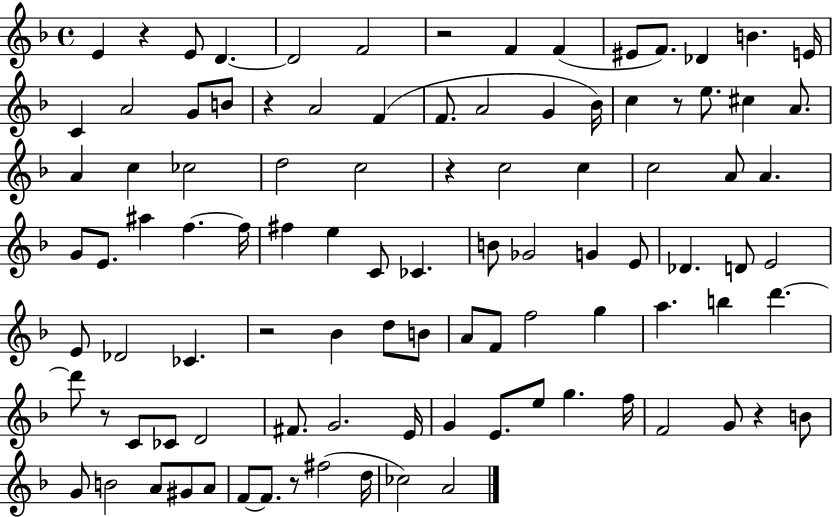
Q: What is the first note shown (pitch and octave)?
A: E4